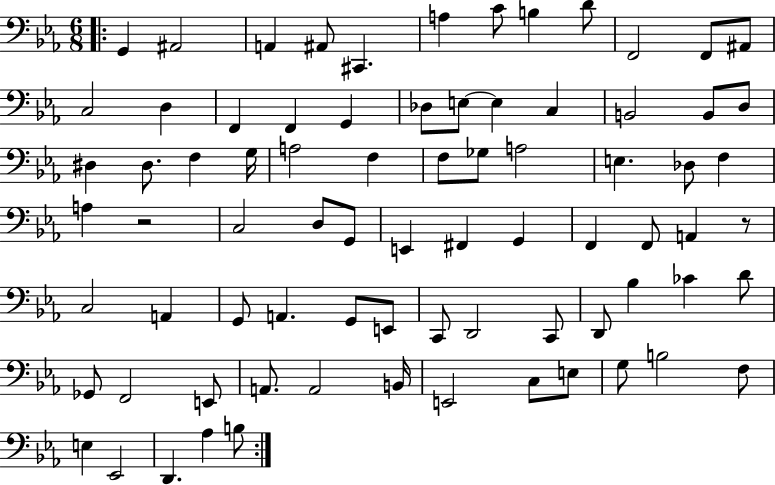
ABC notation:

X:1
T:
M:6/8
L:1/8
K:Eb clef=bass
|: G,,2 ^A,,4 | =A,,2 ^A,, ^C,,3 | =A,2 C =B,2 D | F,,4 F,, ^A,, |
C,4 D,2 | F,,2 F,,2 G,,2 | _D, =E,- =E,2 C,2 | =B,,4 =B,, D, |
^D,2 ^D,3/2 F,2 G,/2 | =A,4 F,2 | F, _G, =A,4 | =E,3 _D, F,2 |
=A,2 z4 | C,4 D, G,, | =E,,2 ^F,,2 G,,2 | F,,2 F,, =A,,2 z |
C,4 =A,,2 | G,, =A,,3 G,, =E,, | C,, D,,4 C,, | D,, B,2 _C2 D |
_G,, F,,4 =E,, | =A,,3/2 =A,,4 =B,,/2 | =E,,4 C, =E, | G, =B,4 F, |
=E,2 _E,,4 | D,,3 A,2 =B, :|